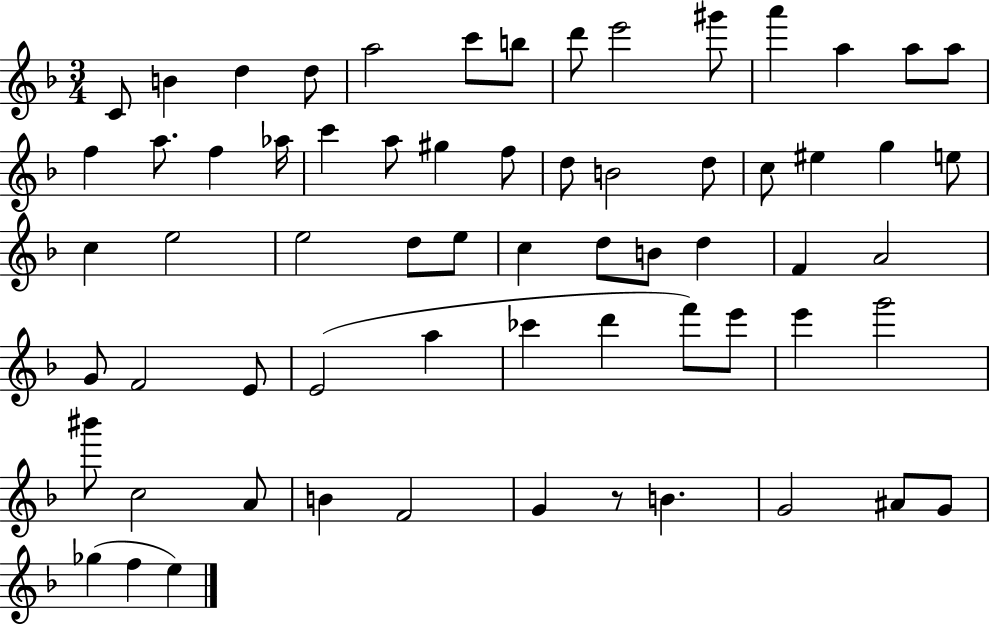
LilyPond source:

{
  \clef treble
  \numericTimeSignature
  \time 3/4
  \key f \major
  c'8 b'4 d''4 d''8 | a''2 c'''8 b''8 | d'''8 e'''2 gis'''8 | a'''4 a''4 a''8 a''8 | \break f''4 a''8. f''4 aes''16 | c'''4 a''8 gis''4 f''8 | d''8 b'2 d''8 | c''8 eis''4 g''4 e''8 | \break c''4 e''2 | e''2 d''8 e''8 | c''4 d''8 b'8 d''4 | f'4 a'2 | \break g'8 f'2 e'8 | e'2( a''4 | ces'''4 d'''4 f'''8) e'''8 | e'''4 g'''2 | \break bis'''8 c''2 a'8 | b'4 f'2 | g'4 r8 b'4. | g'2 ais'8 g'8 | \break ges''4( f''4 e''4) | \bar "|."
}